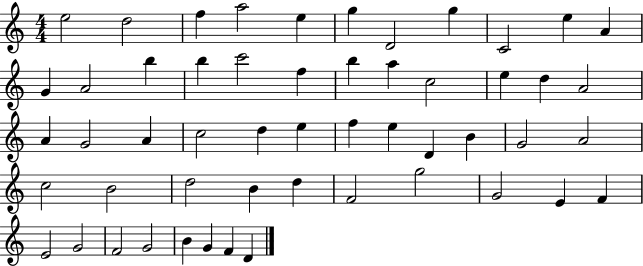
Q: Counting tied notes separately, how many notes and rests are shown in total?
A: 53